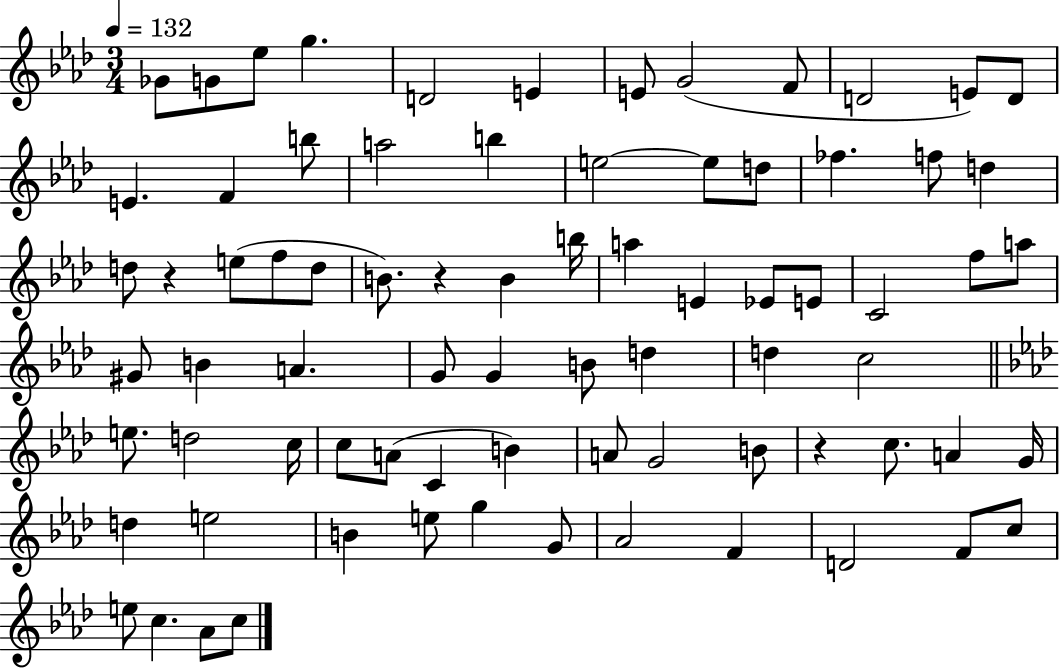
X:1
T:
M:3/4
L:1/8
Q:1/4=132
K:Ab
_G =G e =g3 | =D4 =E2 | =E (G4 F | =D4 =E) =D |
=E3 F2 =b | =a4 =b2 | =e4- =e =d | _f3 =f =d2 |
=d z2 (=e f =d | =B3/2) z2 =B2 =b/2 | =a2 =E2 _E =E | C4 f =a |
^G =B2 =A3 | G G2 =B =d2 | =d2 c4 ||
K:Fm
=e3/2 =d4 c/2 | c (=A C2 =B2) | =A G4 =B | z2 c3/2 =A2 G/2 |
=d2 =e4 | =B2 =e g2 G | A4 F2 | =D4 F c |
=e c3 A c |]